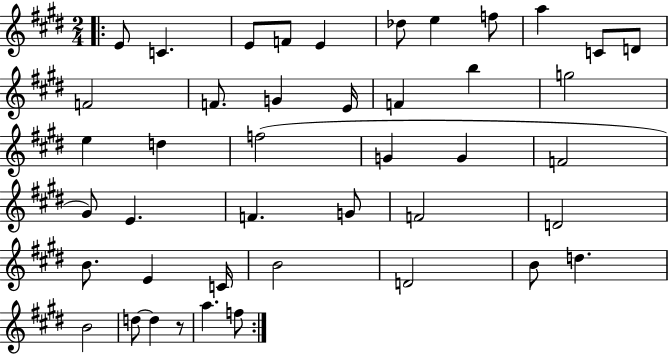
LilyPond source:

{
  \clef treble
  \numericTimeSignature
  \time 2/4
  \key e \major
  \repeat volta 2 { \bar ".|:" e'8 c'4. | e'8 f'8 e'4 | des''8 e''4 f''8 | a''4 c'8 d'8 | \break f'2 | f'8. g'4 e'16 | f'4 b''4 | g''2 | \break e''4 d''4 | f''2( | g'4 g'4 | f'2 | \break gis'8) e'4. | f'4. g'8 | f'2 | d'2 | \break b'8. e'4 c'16 | b'2 | d'2 | b'8 d''4. | \break b'2 | d''8~ d''4 r8 | a''4. f''8 | }
}